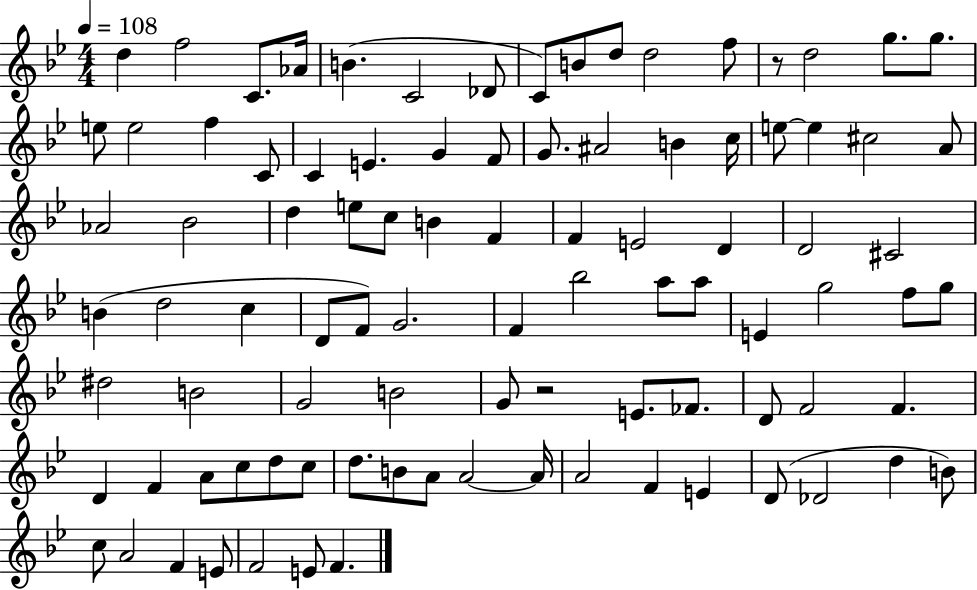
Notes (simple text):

D5/q F5/h C4/e. Ab4/s B4/q. C4/h Db4/e C4/e B4/e D5/e D5/h F5/e R/e D5/h G5/e. G5/e. E5/e E5/h F5/q C4/e C4/q E4/q. G4/q F4/e G4/e. A#4/h B4/q C5/s E5/e E5/q C#5/h A4/e Ab4/h Bb4/h D5/q E5/e C5/e B4/q F4/q F4/q E4/h D4/q D4/h C#4/h B4/q D5/h C5/q D4/e F4/e G4/h. F4/q Bb5/h A5/e A5/e E4/q G5/h F5/e G5/e D#5/h B4/h G4/h B4/h G4/e R/h E4/e. Fb4/e. D4/e F4/h F4/q. D4/q F4/q A4/e C5/e D5/e C5/e D5/e. B4/e A4/e A4/h A4/s A4/h F4/q E4/q D4/e Db4/h D5/q B4/e C5/e A4/h F4/q E4/e F4/h E4/e F4/q.